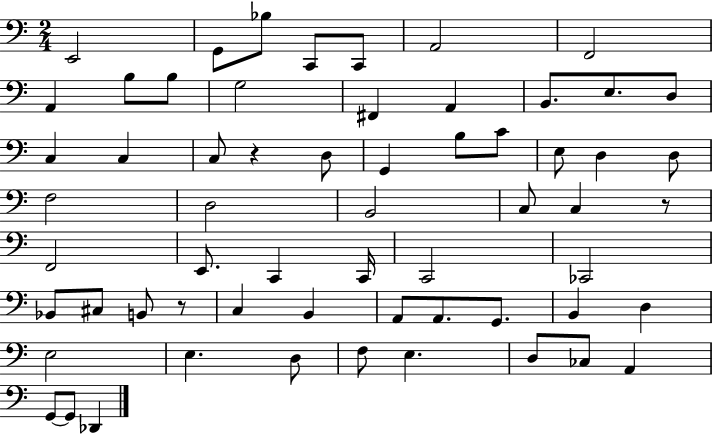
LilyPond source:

{
  \clef bass
  \numericTimeSignature
  \time 2/4
  \key c \major
  e,2 | g,8 bes8 c,8 c,8 | a,2 | f,2 | \break a,4 b8 b8 | g2 | fis,4 a,4 | b,8. e8. d8 | \break c4 c4 | c8 r4 d8 | g,4 b8 c'8 | e8 d4 d8 | \break f2 | d2 | b,2 | c8 c4 r8 | \break f,2 | e,8. c,4 c,16 | c,2 | ces,2 | \break bes,8 cis8 b,8 r8 | c4 b,4 | a,8 a,8. g,8. | b,4 d4 | \break e2 | e4. d8 | f8 e4. | d8 ces8 a,4 | \break g,8~ g,8 des,4 | \bar "|."
}